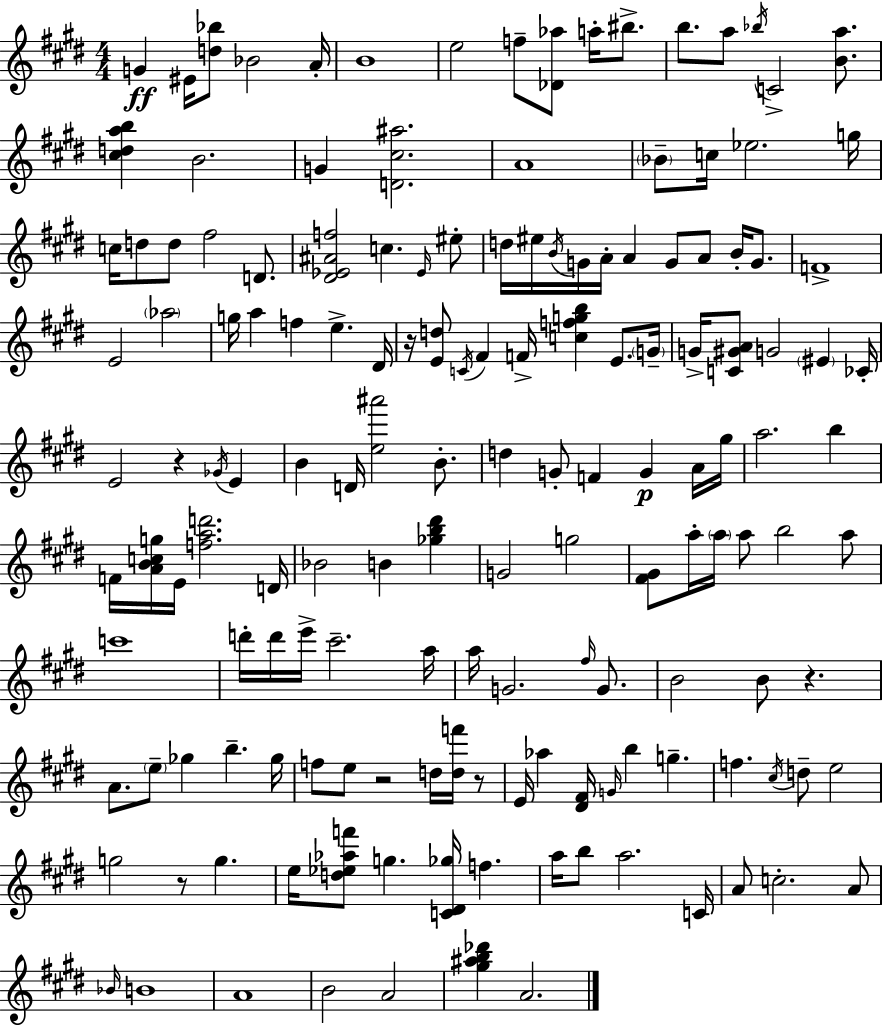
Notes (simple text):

G4/q E#4/s [D5,Bb5]/e Bb4/h A4/s B4/w E5/h F5/e [Db4,Ab5]/e A5/s B#5/e. B5/e. A5/e {Bb5/s} C4/h [B4,A5]/e. [C#5,D5,A5,B5]/q B4/h. G4/q [D4,C#5,A#5]/h. A4/w Bb4/e C5/s Eb5/h. G5/s C5/s D5/e D5/e F#5/h D4/e. [D#4,Eb4,A#4,F5]/h C5/q. {Eb4/s} E#5/e D5/s E#5/s {B4/s} G4/s A4/s A4/q G4/e A4/e B4/s G4/e. F4/w E4/h Ab5/h G5/s A5/q F5/q E5/q. D#4/s R/s [E4,D5]/e {C4/s} F#4/q F4/s [C5,F5,G5,B5]/q E4/e. G4/s G4/s [C4,G#4,A4]/e G4/h E#4/q Cb4/s E4/h R/q {Gb4/s} E4/q B4/q D4/s [E5,A#6]/h B4/e. D5/q G4/e F4/q G4/q A4/s G#5/s A5/h. B5/q F4/s [A4,B4,C5,G5]/s E4/s [F5,A5,D6]/h. D4/s Bb4/h B4/q [Gb5,B5,D#6]/q G4/h G5/h [F#4,G#4]/e A5/s A5/s A5/e B5/h A5/e C6/w D6/s D6/s E6/s C#6/h. A5/s A5/s G4/h. {F#5/s} G4/e. B4/h B4/e R/q. A4/e. E5/e Gb5/q B5/q. Gb5/s F5/e E5/e R/h D5/s [D5,F6]/s R/e E4/s Ab5/q [D#4,F#4]/s {G4/s} B5/q G5/q. F5/q. {C#5/s} D5/e E5/h G5/h R/e G5/q. E5/s [D5,Eb5,Ab5,F6]/e G5/q. [C4,D#4,Gb5]/s F5/q. A5/s B5/e A5/h. C4/s A4/e C5/h. A4/e {Bb4/s} B4/w A4/w B4/h A4/h [G#5,A#5,B5,Db6]/q A4/h.